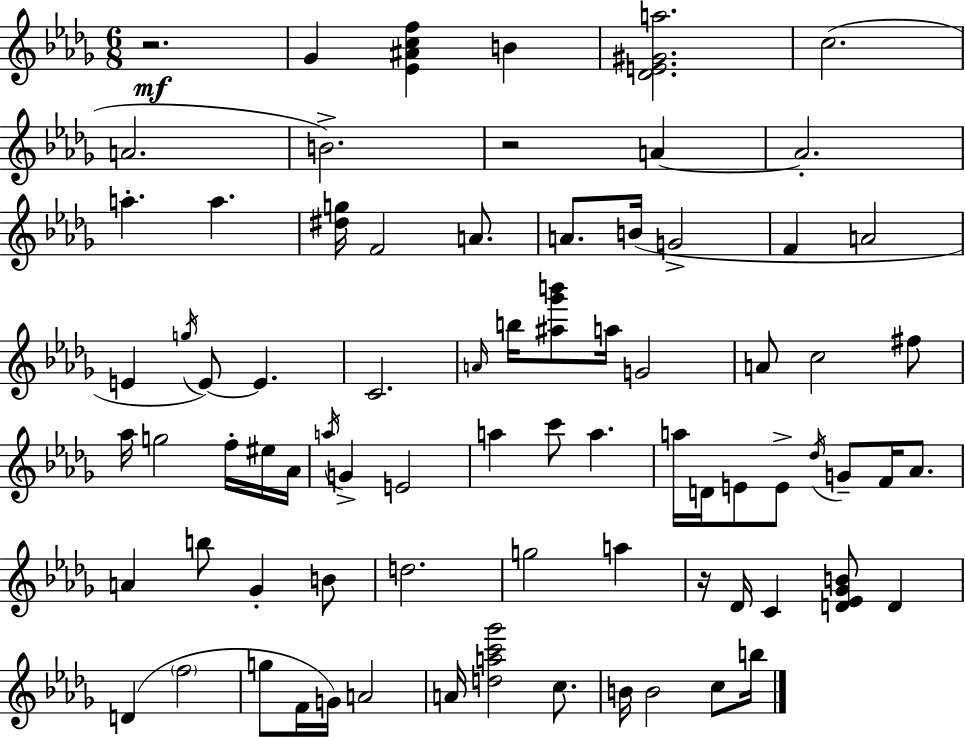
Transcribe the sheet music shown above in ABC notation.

X:1
T:
M:6/8
L:1/8
K:Bbm
!mf!z6 | G2 [E^Acf]2 =B2 | [D=E^G=a]6 | (c6 |
=A6 | !accent!=B6) | z4 =A2- | .=A6 |
.=a3 =a3 | [^d=g]/2 F4 =A3/2 | =A3/2 (=B/2 !accent!=G4 | F2 =A4 |
=E2 {/=g/2} =E-) =E3 | C6 | {=A/2} =b/2 [^ag'=b'] =a/2 =G4 | =A c4 ^f |
a/2 =g4 .f/2 ^e/2 A/2 | {/=a/2} !accent!=G2 =E4 | =a2 c' =a3 | =a/2 =D/2 =E !accent!=E {/_d/2} !tenuto!=G F/2 _A3/2 |
=A2 =b .G2 =B | =d6 | =g4 =a2 | z/2 D/2 C2 [=DEG=B] =D2 |
(=D2 f4 | =g F/2 =G/2) =A4 | =A/2 [=d=ac'g']4 c3/2 | =B/2 =B4 c =b/2 |]